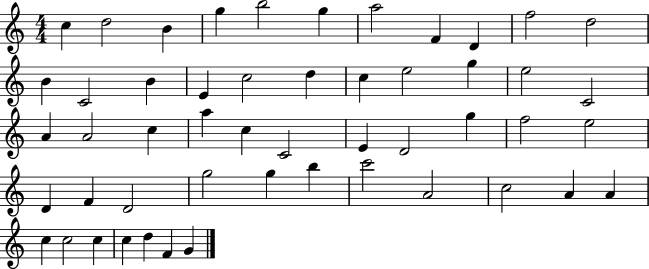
{
  \clef treble
  \numericTimeSignature
  \time 4/4
  \key c \major
  c''4 d''2 b'4 | g''4 b''2 g''4 | a''2 f'4 d'4 | f''2 d''2 | \break b'4 c'2 b'4 | e'4 c''2 d''4 | c''4 e''2 g''4 | e''2 c'2 | \break a'4 a'2 c''4 | a''4 c''4 c'2 | e'4 d'2 g''4 | f''2 e''2 | \break d'4 f'4 d'2 | g''2 g''4 b''4 | c'''2 a'2 | c''2 a'4 a'4 | \break c''4 c''2 c''4 | c''4 d''4 f'4 g'4 | \bar "|."
}